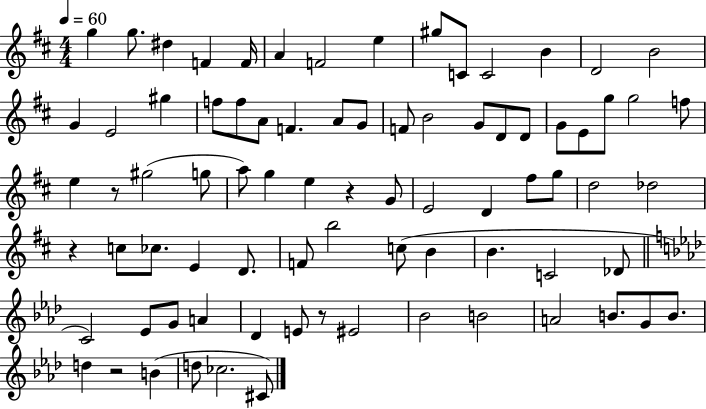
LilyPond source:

{
  \clef treble
  \numericTimeSignature
  \time 4/4
  \key d \major
  \tempo 4 = 60
  g''4 g''8. dis''4 f'4 f'16 | a'4 f'2 e''4 | gis''8 c'8 c'2 b'4 | d'2 b'2 | \break g'4 e'2 gis''4 | f''8 f''8 a'8 f'4. a'8 g'8 | f'8 b'2 g'8 d'8 d'8 | g'8 e'8 g''8 g''2 f''8 | \break e''4 r8 gis''2( g''8 | a''8) g''4 e''4 r4 g'8 | e'2 d'4 fis''8 g''8 | d''2 des''2 | \break r4 c''8 ces''8. e'4 d'8. | f'8 b''2 c''8( b'4 | b'4. c'2 des'8 | \bar "||" \break \key aes \major c'2) ees'8 g'8 a'4 | des'4 e'8 r8 eis'2 | bes'2 b'2 | a'2 b'8. g'8 b'8. | \break d''4 r2 b'4( | d''8 ces''2. cis'8) | \bar "|."
}